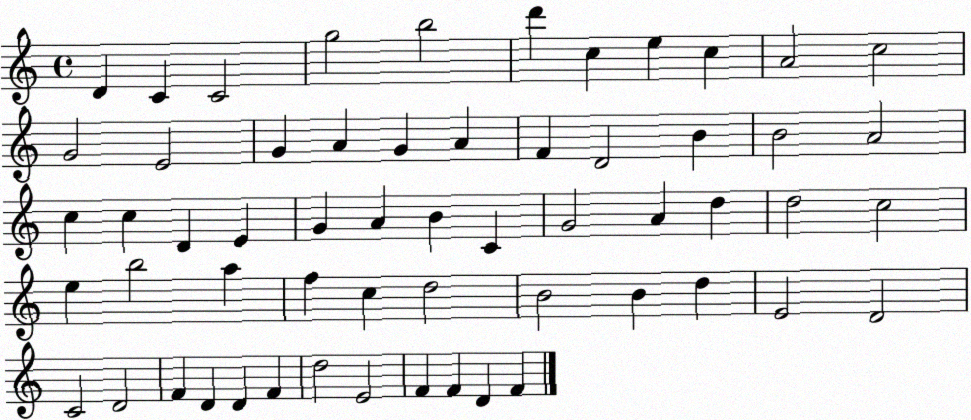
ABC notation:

X:1
T:
M:C
L:1/8
K:C
D2 C2 C4 | g4 b4 | d'2 c2 e2 c2 | A4 c4 |
G4 E4 | G2 A2 G2 A2 | F2 D4 B2 | B4 A4 |
c2 c2 D2 E2 | G2 A2 B2 C2 | G4 A2 d2 | d4 c4 |
e2 b4 a2 | f2 c2 d4 | B4 B2 d2 | E4 D4 |
C4 D4 | F2 D2 D2 F2 | d4 E4 | F2 F2 D2 F2 |]